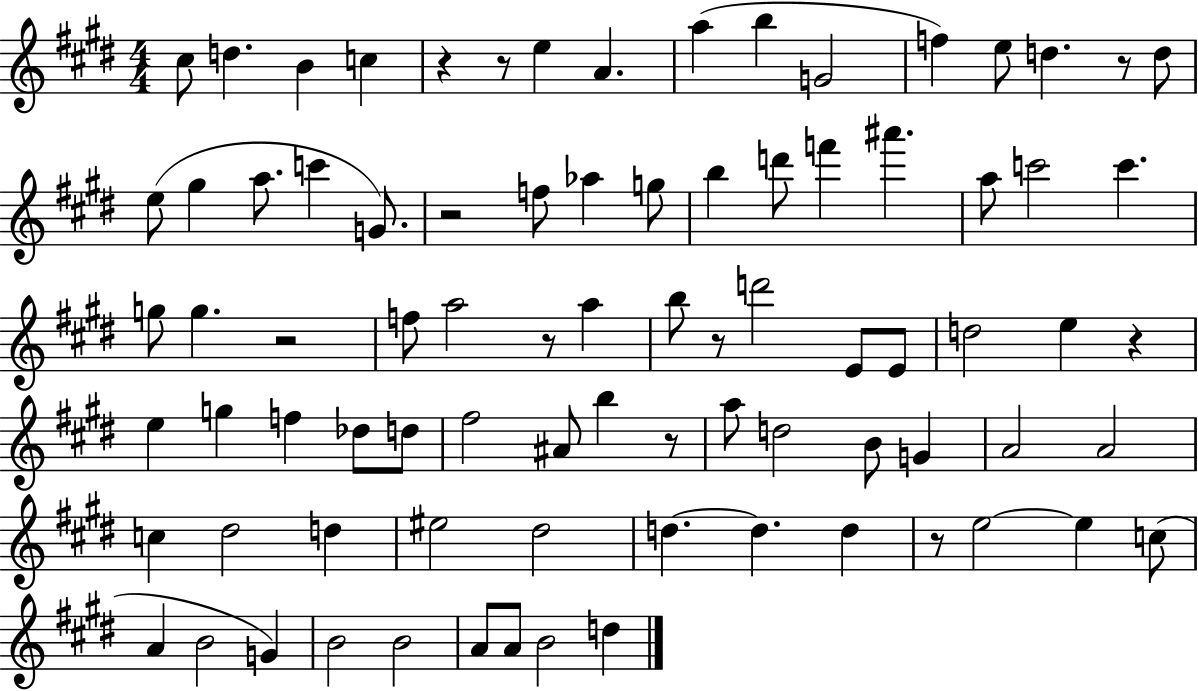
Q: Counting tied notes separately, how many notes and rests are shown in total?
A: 83